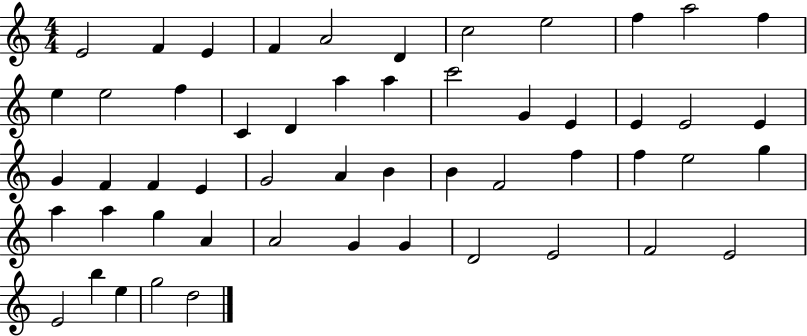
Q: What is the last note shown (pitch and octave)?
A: D5